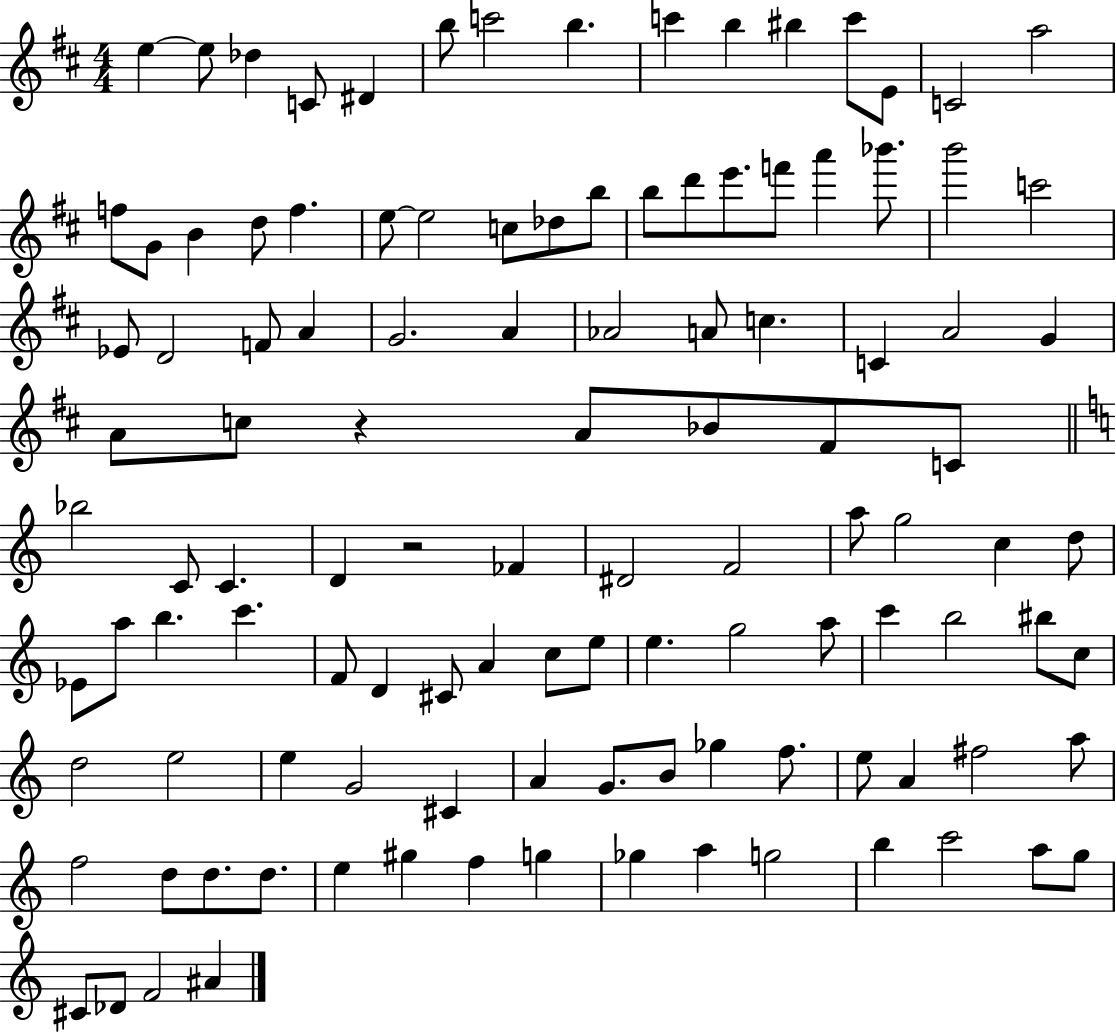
{
  \clef treble
  \numericTimeSignature
  \time 4/4
  \key d \major
  e''4~ e''8 des''4 c'8 dis'4 | b''8 c'''2 b''4. | c'''4 b''4 bis''4 c'''8 e'8 | c'2 a''2 | \break f''8 g'8 b'4 d''8 f''4. | e''8~ e''2 c''8 des''8 b''8 | b''8 d'''8 e'''8. f'''8 a'''4 bes'''8. | b'''2 c'''2 | \break ees'8 d'2 f'8 a'4 | g'2. a'4 | aes'2 a'8 c''4. | c'4 a'2 g'4 | \break a'8 c''8 r4 a'8 bes'8 fis'8 c'8 | \bar "||" \break \key c \major bes''2 c'8 c'4. | d'4 r2 fes'4 | dis'2 f'2 | a''8 g''2 c''4 d''8 | \break ees'8 a''8 b''4. c'''4. | f'8 d'4 cis'8 a'4 c''8 e''8 | e''4. g''2 a''8 | c'''4 b''2 bis''8 c''8 | \break d''2 e''2 | e''4 g'2 cis'4 | a'4 g'8. b'8 ges''4 f''8. | e''8 a'4 fis''2 a''8 | \break f''2 d''8 d''8. d''8. | e''4 gis''4 f''4 g''4 | ges''4 a''4 g''2 | b''4 c'''2 a''8 g''8 | \break cis'8 des'8 f'2 ais'4 | \bar "|."
}